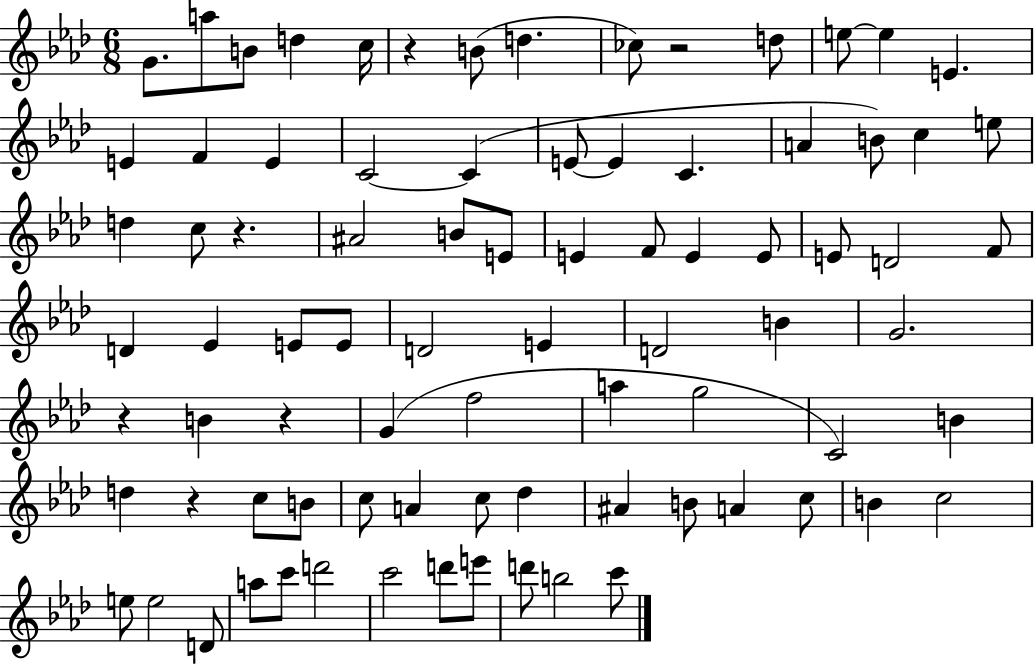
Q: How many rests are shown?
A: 6